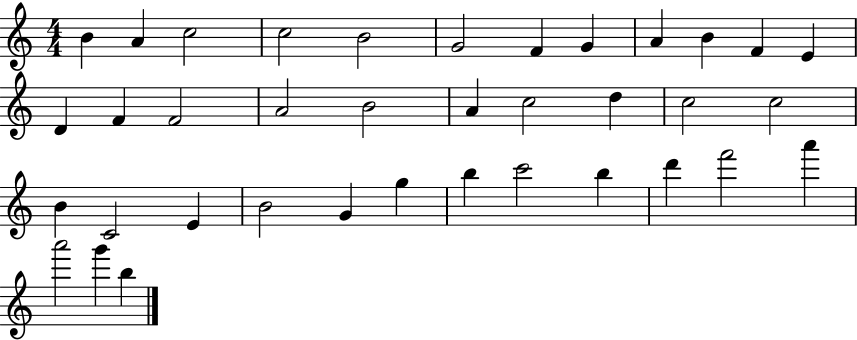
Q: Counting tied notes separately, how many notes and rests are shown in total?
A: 37